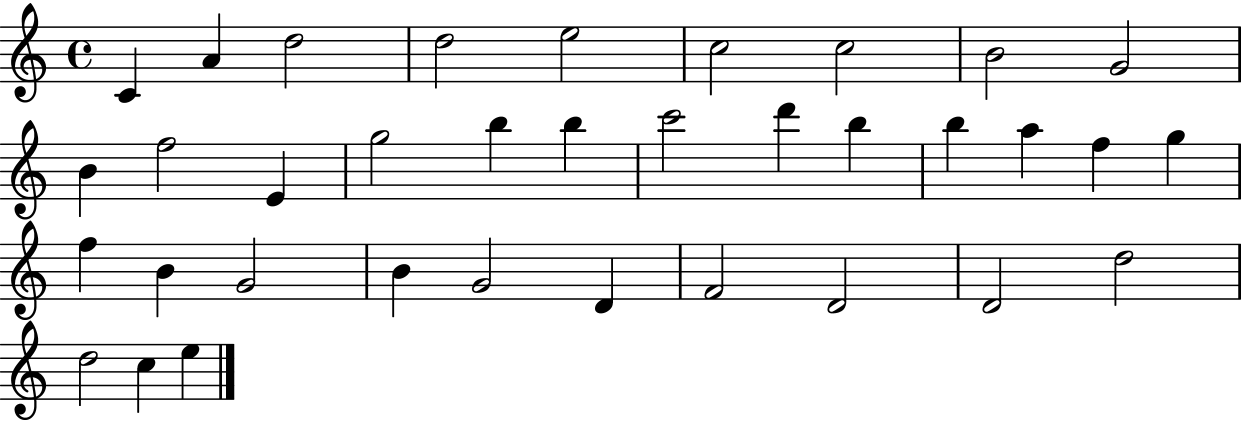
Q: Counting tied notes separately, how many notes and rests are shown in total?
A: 35